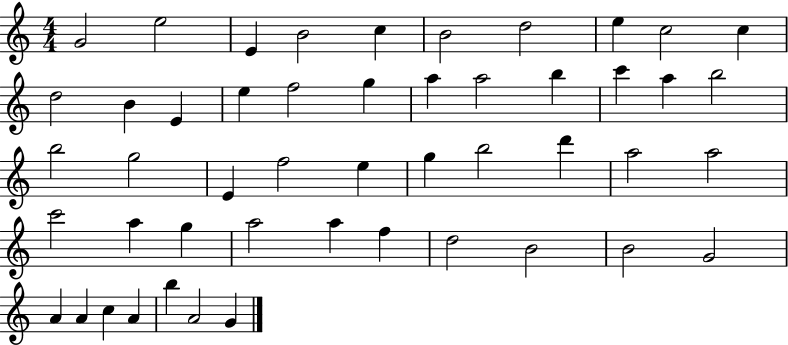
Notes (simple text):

G4/h E5/h E4/q B4/h C5/q B4/h D5/h E5/q C5/h C5/q D5/h B4/q E4/q E5/q F5/h G5/q A5/q A5/h B5/q C6/q A5/q B5/h B5/h G5/h E4/q F5/h E5/q G5/q B5/h D6/q A5/h A5/h C6/h A5/q G5/q A5/h A5/q F5/q D5/h B4/h B4/h G4/h A4/q A4/q C5/q A4/q B5/q A4/h G4/q